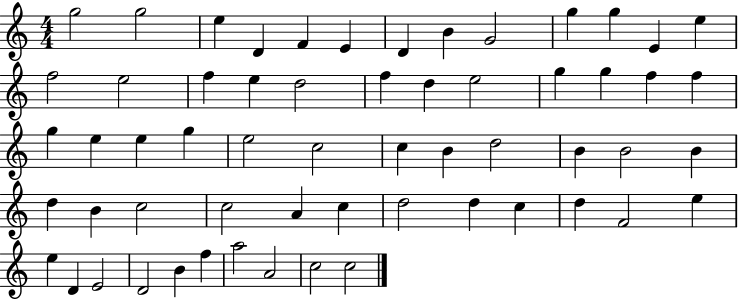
G5/h G5/h E5/q D4/q F4/q E4/q D4/q B4/q G4/h G5/q G5/q E4/q E5/q F5/h E5/h F5/q E5/q D5/h F5/q D5/q E5/h G5/q G5/q F5/q F5/q G5/q E5/q E5/q G5/q E5/h C5/h C5/q B4/q D5/h B4/q B4/h B4/q D5/q B4/q C5/h C5/h A4/q C5/q D5/h D5/q C5/q D5/q F4/h E5/q E5/q D4/q E4/h D4/h B4/q F5/q A5/h A4/h C5/h C5/h